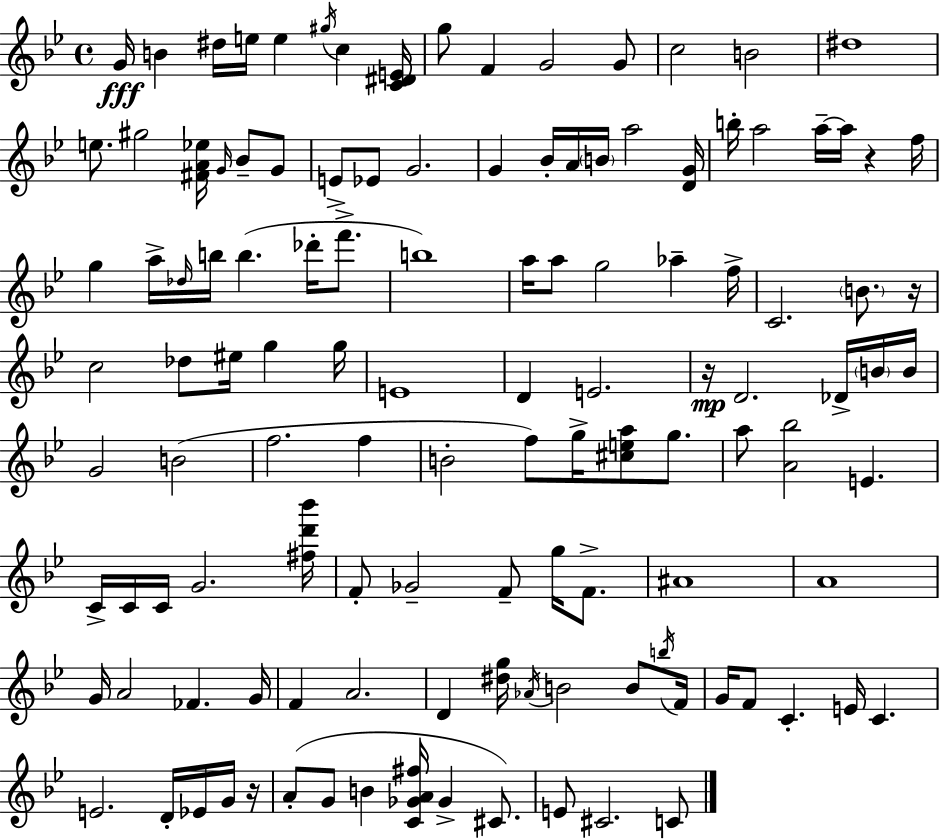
{
  \clef treble
  \time 4/4
  \defaultTimeSignature
  \key g \minor
  g'16\fff b'4 dis''16 e''16 e''4 \acciaccatura { gis''16 } c''4 <c' dis' e'>16 | g''8 f'4 g'2 g'8 | c''2 b'2 | dis''1 | \break e''8. gis''2 <fis' a' ees''>16 \grace { g'16 } bes'8-- g'8 | e'8-> ees'8 g'2. | g'4 bes'16-. a'16 \parenthesize b'16 a''2 <d' g'>16 | b''16-. a''2 a''16--~ a''16 r4 f''16 | \break g''4 a''16-> \grace { des''16 } b''16 b''4.( des'''16-. f'''8.-> | b''1) | a''16 a''8 g''2 aes''4-- f''16-> | c'2. \parenthesize b'8. r16 | \break c''2 des''8 eis''16 g''4 g''16 | e'1 | d'4 e'2. | r16\mp d'2. des'16-> \parenthesize b'16 b'16 | \break g'2 b'2( | f''2. f''4 | b'2-. f''8) g''16-> <cis'' e'' a''>8 g''8. | a''8 <a' bes''>2 e'4. | \break c'16-> c'16 c'16 g'2. <fis'' d''' bes'''>16 | f'8-. ges'2-- f'8-- g''16 f'8.-> | ais'1 | a'1 | \break g'16 a'2 fes'4. g'16 | f'4 a'2. | d'4 <dis'' g''>16 \acciaccatura { aes'16 } b'2 b'8 \acciaccatura { b''16 } f'16 | g'16 f'8 c'4.-. e'16 c'4. | \break e'2. d'16-. ees'16 g'16 r16 | a'8-.( g'8 b'4 <c' ges' a' fis''>16 ges'4-> cis'8.) | e'8 cis'2. c'8 | \bar "|."
}